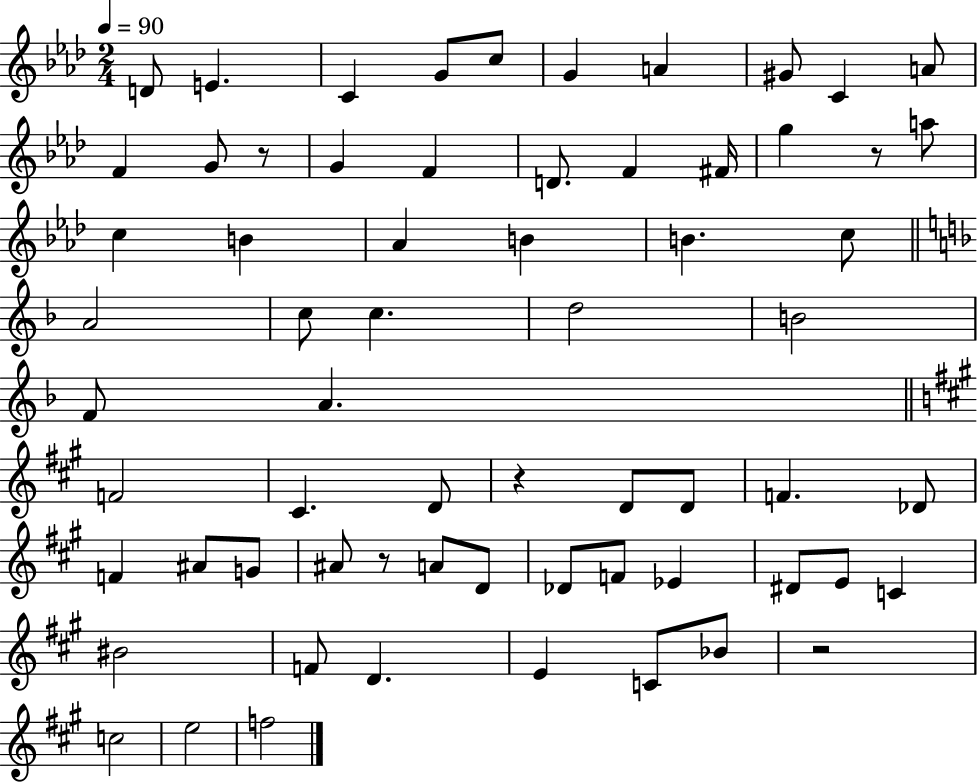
D4/e E4/q. C4/q G4/e C5/e G4/q A4/q G#4/e C4/q A4/e F4/q G4/e R/e G4/q F4/q D4/e. F4/q F#4/s G5/q R/e A5/e C5/q B4/q Ab4/q B4/q B4/q. C5/e A4/h C5/e C5/q. D5/h B4/h F4/e A4/q. F4/h C#4/q. D4/e R/q D4/e D4/e F4/q. Db4/e F4/q A#4/e G4/e A#4/e R/e A4/e D4/e Db4/e F4/e Eb4/q D#4/e E4/e C4/q B#4/h F4/e D4/q. E4/q C4/e Bb4/e R/h C5/h E5/h F5/h